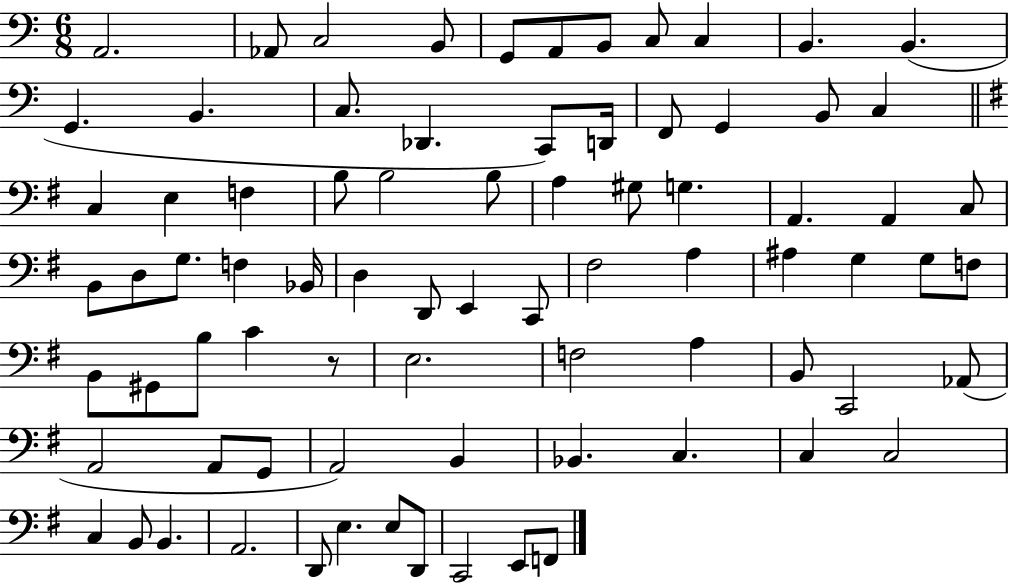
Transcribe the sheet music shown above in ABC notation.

X:1
T:
M:6/8
L:1/8
K:C clef=bass
A,,6 | _A,, C,4 B,, | G,, A,, B,, C, C,2 | B,,3 (B,,3 |
G,,3 B,,3 | C,3/2 _D,,3 C,,) =D,,/2 | F,, G,,2 B,, C,2 ||
K:Em clef=bass
C,2 E,2 =F,2 | B, B,4 B, | A,2 ^G, =G,3 | A,,3 A,,2 C, |
B,, D, G,3/2 =F,2 _B,,/2 | D,2 D,, E,,2 C,, | F,4 A,2 | ^A,2 G,2 G, =F, |
B,, ^G,, B, C2 z | E,6 | =F,4 A,2 | B,, C,,4 (_A,, |
A,,4 A,, G,, | A,,4) B,,2 | _B,,3 C,3 | C,2 C,4 |
C,2 B,, B,,3 | A,,6 | D,, E,3 E, D,, | C,,4 E,, =F,, |]